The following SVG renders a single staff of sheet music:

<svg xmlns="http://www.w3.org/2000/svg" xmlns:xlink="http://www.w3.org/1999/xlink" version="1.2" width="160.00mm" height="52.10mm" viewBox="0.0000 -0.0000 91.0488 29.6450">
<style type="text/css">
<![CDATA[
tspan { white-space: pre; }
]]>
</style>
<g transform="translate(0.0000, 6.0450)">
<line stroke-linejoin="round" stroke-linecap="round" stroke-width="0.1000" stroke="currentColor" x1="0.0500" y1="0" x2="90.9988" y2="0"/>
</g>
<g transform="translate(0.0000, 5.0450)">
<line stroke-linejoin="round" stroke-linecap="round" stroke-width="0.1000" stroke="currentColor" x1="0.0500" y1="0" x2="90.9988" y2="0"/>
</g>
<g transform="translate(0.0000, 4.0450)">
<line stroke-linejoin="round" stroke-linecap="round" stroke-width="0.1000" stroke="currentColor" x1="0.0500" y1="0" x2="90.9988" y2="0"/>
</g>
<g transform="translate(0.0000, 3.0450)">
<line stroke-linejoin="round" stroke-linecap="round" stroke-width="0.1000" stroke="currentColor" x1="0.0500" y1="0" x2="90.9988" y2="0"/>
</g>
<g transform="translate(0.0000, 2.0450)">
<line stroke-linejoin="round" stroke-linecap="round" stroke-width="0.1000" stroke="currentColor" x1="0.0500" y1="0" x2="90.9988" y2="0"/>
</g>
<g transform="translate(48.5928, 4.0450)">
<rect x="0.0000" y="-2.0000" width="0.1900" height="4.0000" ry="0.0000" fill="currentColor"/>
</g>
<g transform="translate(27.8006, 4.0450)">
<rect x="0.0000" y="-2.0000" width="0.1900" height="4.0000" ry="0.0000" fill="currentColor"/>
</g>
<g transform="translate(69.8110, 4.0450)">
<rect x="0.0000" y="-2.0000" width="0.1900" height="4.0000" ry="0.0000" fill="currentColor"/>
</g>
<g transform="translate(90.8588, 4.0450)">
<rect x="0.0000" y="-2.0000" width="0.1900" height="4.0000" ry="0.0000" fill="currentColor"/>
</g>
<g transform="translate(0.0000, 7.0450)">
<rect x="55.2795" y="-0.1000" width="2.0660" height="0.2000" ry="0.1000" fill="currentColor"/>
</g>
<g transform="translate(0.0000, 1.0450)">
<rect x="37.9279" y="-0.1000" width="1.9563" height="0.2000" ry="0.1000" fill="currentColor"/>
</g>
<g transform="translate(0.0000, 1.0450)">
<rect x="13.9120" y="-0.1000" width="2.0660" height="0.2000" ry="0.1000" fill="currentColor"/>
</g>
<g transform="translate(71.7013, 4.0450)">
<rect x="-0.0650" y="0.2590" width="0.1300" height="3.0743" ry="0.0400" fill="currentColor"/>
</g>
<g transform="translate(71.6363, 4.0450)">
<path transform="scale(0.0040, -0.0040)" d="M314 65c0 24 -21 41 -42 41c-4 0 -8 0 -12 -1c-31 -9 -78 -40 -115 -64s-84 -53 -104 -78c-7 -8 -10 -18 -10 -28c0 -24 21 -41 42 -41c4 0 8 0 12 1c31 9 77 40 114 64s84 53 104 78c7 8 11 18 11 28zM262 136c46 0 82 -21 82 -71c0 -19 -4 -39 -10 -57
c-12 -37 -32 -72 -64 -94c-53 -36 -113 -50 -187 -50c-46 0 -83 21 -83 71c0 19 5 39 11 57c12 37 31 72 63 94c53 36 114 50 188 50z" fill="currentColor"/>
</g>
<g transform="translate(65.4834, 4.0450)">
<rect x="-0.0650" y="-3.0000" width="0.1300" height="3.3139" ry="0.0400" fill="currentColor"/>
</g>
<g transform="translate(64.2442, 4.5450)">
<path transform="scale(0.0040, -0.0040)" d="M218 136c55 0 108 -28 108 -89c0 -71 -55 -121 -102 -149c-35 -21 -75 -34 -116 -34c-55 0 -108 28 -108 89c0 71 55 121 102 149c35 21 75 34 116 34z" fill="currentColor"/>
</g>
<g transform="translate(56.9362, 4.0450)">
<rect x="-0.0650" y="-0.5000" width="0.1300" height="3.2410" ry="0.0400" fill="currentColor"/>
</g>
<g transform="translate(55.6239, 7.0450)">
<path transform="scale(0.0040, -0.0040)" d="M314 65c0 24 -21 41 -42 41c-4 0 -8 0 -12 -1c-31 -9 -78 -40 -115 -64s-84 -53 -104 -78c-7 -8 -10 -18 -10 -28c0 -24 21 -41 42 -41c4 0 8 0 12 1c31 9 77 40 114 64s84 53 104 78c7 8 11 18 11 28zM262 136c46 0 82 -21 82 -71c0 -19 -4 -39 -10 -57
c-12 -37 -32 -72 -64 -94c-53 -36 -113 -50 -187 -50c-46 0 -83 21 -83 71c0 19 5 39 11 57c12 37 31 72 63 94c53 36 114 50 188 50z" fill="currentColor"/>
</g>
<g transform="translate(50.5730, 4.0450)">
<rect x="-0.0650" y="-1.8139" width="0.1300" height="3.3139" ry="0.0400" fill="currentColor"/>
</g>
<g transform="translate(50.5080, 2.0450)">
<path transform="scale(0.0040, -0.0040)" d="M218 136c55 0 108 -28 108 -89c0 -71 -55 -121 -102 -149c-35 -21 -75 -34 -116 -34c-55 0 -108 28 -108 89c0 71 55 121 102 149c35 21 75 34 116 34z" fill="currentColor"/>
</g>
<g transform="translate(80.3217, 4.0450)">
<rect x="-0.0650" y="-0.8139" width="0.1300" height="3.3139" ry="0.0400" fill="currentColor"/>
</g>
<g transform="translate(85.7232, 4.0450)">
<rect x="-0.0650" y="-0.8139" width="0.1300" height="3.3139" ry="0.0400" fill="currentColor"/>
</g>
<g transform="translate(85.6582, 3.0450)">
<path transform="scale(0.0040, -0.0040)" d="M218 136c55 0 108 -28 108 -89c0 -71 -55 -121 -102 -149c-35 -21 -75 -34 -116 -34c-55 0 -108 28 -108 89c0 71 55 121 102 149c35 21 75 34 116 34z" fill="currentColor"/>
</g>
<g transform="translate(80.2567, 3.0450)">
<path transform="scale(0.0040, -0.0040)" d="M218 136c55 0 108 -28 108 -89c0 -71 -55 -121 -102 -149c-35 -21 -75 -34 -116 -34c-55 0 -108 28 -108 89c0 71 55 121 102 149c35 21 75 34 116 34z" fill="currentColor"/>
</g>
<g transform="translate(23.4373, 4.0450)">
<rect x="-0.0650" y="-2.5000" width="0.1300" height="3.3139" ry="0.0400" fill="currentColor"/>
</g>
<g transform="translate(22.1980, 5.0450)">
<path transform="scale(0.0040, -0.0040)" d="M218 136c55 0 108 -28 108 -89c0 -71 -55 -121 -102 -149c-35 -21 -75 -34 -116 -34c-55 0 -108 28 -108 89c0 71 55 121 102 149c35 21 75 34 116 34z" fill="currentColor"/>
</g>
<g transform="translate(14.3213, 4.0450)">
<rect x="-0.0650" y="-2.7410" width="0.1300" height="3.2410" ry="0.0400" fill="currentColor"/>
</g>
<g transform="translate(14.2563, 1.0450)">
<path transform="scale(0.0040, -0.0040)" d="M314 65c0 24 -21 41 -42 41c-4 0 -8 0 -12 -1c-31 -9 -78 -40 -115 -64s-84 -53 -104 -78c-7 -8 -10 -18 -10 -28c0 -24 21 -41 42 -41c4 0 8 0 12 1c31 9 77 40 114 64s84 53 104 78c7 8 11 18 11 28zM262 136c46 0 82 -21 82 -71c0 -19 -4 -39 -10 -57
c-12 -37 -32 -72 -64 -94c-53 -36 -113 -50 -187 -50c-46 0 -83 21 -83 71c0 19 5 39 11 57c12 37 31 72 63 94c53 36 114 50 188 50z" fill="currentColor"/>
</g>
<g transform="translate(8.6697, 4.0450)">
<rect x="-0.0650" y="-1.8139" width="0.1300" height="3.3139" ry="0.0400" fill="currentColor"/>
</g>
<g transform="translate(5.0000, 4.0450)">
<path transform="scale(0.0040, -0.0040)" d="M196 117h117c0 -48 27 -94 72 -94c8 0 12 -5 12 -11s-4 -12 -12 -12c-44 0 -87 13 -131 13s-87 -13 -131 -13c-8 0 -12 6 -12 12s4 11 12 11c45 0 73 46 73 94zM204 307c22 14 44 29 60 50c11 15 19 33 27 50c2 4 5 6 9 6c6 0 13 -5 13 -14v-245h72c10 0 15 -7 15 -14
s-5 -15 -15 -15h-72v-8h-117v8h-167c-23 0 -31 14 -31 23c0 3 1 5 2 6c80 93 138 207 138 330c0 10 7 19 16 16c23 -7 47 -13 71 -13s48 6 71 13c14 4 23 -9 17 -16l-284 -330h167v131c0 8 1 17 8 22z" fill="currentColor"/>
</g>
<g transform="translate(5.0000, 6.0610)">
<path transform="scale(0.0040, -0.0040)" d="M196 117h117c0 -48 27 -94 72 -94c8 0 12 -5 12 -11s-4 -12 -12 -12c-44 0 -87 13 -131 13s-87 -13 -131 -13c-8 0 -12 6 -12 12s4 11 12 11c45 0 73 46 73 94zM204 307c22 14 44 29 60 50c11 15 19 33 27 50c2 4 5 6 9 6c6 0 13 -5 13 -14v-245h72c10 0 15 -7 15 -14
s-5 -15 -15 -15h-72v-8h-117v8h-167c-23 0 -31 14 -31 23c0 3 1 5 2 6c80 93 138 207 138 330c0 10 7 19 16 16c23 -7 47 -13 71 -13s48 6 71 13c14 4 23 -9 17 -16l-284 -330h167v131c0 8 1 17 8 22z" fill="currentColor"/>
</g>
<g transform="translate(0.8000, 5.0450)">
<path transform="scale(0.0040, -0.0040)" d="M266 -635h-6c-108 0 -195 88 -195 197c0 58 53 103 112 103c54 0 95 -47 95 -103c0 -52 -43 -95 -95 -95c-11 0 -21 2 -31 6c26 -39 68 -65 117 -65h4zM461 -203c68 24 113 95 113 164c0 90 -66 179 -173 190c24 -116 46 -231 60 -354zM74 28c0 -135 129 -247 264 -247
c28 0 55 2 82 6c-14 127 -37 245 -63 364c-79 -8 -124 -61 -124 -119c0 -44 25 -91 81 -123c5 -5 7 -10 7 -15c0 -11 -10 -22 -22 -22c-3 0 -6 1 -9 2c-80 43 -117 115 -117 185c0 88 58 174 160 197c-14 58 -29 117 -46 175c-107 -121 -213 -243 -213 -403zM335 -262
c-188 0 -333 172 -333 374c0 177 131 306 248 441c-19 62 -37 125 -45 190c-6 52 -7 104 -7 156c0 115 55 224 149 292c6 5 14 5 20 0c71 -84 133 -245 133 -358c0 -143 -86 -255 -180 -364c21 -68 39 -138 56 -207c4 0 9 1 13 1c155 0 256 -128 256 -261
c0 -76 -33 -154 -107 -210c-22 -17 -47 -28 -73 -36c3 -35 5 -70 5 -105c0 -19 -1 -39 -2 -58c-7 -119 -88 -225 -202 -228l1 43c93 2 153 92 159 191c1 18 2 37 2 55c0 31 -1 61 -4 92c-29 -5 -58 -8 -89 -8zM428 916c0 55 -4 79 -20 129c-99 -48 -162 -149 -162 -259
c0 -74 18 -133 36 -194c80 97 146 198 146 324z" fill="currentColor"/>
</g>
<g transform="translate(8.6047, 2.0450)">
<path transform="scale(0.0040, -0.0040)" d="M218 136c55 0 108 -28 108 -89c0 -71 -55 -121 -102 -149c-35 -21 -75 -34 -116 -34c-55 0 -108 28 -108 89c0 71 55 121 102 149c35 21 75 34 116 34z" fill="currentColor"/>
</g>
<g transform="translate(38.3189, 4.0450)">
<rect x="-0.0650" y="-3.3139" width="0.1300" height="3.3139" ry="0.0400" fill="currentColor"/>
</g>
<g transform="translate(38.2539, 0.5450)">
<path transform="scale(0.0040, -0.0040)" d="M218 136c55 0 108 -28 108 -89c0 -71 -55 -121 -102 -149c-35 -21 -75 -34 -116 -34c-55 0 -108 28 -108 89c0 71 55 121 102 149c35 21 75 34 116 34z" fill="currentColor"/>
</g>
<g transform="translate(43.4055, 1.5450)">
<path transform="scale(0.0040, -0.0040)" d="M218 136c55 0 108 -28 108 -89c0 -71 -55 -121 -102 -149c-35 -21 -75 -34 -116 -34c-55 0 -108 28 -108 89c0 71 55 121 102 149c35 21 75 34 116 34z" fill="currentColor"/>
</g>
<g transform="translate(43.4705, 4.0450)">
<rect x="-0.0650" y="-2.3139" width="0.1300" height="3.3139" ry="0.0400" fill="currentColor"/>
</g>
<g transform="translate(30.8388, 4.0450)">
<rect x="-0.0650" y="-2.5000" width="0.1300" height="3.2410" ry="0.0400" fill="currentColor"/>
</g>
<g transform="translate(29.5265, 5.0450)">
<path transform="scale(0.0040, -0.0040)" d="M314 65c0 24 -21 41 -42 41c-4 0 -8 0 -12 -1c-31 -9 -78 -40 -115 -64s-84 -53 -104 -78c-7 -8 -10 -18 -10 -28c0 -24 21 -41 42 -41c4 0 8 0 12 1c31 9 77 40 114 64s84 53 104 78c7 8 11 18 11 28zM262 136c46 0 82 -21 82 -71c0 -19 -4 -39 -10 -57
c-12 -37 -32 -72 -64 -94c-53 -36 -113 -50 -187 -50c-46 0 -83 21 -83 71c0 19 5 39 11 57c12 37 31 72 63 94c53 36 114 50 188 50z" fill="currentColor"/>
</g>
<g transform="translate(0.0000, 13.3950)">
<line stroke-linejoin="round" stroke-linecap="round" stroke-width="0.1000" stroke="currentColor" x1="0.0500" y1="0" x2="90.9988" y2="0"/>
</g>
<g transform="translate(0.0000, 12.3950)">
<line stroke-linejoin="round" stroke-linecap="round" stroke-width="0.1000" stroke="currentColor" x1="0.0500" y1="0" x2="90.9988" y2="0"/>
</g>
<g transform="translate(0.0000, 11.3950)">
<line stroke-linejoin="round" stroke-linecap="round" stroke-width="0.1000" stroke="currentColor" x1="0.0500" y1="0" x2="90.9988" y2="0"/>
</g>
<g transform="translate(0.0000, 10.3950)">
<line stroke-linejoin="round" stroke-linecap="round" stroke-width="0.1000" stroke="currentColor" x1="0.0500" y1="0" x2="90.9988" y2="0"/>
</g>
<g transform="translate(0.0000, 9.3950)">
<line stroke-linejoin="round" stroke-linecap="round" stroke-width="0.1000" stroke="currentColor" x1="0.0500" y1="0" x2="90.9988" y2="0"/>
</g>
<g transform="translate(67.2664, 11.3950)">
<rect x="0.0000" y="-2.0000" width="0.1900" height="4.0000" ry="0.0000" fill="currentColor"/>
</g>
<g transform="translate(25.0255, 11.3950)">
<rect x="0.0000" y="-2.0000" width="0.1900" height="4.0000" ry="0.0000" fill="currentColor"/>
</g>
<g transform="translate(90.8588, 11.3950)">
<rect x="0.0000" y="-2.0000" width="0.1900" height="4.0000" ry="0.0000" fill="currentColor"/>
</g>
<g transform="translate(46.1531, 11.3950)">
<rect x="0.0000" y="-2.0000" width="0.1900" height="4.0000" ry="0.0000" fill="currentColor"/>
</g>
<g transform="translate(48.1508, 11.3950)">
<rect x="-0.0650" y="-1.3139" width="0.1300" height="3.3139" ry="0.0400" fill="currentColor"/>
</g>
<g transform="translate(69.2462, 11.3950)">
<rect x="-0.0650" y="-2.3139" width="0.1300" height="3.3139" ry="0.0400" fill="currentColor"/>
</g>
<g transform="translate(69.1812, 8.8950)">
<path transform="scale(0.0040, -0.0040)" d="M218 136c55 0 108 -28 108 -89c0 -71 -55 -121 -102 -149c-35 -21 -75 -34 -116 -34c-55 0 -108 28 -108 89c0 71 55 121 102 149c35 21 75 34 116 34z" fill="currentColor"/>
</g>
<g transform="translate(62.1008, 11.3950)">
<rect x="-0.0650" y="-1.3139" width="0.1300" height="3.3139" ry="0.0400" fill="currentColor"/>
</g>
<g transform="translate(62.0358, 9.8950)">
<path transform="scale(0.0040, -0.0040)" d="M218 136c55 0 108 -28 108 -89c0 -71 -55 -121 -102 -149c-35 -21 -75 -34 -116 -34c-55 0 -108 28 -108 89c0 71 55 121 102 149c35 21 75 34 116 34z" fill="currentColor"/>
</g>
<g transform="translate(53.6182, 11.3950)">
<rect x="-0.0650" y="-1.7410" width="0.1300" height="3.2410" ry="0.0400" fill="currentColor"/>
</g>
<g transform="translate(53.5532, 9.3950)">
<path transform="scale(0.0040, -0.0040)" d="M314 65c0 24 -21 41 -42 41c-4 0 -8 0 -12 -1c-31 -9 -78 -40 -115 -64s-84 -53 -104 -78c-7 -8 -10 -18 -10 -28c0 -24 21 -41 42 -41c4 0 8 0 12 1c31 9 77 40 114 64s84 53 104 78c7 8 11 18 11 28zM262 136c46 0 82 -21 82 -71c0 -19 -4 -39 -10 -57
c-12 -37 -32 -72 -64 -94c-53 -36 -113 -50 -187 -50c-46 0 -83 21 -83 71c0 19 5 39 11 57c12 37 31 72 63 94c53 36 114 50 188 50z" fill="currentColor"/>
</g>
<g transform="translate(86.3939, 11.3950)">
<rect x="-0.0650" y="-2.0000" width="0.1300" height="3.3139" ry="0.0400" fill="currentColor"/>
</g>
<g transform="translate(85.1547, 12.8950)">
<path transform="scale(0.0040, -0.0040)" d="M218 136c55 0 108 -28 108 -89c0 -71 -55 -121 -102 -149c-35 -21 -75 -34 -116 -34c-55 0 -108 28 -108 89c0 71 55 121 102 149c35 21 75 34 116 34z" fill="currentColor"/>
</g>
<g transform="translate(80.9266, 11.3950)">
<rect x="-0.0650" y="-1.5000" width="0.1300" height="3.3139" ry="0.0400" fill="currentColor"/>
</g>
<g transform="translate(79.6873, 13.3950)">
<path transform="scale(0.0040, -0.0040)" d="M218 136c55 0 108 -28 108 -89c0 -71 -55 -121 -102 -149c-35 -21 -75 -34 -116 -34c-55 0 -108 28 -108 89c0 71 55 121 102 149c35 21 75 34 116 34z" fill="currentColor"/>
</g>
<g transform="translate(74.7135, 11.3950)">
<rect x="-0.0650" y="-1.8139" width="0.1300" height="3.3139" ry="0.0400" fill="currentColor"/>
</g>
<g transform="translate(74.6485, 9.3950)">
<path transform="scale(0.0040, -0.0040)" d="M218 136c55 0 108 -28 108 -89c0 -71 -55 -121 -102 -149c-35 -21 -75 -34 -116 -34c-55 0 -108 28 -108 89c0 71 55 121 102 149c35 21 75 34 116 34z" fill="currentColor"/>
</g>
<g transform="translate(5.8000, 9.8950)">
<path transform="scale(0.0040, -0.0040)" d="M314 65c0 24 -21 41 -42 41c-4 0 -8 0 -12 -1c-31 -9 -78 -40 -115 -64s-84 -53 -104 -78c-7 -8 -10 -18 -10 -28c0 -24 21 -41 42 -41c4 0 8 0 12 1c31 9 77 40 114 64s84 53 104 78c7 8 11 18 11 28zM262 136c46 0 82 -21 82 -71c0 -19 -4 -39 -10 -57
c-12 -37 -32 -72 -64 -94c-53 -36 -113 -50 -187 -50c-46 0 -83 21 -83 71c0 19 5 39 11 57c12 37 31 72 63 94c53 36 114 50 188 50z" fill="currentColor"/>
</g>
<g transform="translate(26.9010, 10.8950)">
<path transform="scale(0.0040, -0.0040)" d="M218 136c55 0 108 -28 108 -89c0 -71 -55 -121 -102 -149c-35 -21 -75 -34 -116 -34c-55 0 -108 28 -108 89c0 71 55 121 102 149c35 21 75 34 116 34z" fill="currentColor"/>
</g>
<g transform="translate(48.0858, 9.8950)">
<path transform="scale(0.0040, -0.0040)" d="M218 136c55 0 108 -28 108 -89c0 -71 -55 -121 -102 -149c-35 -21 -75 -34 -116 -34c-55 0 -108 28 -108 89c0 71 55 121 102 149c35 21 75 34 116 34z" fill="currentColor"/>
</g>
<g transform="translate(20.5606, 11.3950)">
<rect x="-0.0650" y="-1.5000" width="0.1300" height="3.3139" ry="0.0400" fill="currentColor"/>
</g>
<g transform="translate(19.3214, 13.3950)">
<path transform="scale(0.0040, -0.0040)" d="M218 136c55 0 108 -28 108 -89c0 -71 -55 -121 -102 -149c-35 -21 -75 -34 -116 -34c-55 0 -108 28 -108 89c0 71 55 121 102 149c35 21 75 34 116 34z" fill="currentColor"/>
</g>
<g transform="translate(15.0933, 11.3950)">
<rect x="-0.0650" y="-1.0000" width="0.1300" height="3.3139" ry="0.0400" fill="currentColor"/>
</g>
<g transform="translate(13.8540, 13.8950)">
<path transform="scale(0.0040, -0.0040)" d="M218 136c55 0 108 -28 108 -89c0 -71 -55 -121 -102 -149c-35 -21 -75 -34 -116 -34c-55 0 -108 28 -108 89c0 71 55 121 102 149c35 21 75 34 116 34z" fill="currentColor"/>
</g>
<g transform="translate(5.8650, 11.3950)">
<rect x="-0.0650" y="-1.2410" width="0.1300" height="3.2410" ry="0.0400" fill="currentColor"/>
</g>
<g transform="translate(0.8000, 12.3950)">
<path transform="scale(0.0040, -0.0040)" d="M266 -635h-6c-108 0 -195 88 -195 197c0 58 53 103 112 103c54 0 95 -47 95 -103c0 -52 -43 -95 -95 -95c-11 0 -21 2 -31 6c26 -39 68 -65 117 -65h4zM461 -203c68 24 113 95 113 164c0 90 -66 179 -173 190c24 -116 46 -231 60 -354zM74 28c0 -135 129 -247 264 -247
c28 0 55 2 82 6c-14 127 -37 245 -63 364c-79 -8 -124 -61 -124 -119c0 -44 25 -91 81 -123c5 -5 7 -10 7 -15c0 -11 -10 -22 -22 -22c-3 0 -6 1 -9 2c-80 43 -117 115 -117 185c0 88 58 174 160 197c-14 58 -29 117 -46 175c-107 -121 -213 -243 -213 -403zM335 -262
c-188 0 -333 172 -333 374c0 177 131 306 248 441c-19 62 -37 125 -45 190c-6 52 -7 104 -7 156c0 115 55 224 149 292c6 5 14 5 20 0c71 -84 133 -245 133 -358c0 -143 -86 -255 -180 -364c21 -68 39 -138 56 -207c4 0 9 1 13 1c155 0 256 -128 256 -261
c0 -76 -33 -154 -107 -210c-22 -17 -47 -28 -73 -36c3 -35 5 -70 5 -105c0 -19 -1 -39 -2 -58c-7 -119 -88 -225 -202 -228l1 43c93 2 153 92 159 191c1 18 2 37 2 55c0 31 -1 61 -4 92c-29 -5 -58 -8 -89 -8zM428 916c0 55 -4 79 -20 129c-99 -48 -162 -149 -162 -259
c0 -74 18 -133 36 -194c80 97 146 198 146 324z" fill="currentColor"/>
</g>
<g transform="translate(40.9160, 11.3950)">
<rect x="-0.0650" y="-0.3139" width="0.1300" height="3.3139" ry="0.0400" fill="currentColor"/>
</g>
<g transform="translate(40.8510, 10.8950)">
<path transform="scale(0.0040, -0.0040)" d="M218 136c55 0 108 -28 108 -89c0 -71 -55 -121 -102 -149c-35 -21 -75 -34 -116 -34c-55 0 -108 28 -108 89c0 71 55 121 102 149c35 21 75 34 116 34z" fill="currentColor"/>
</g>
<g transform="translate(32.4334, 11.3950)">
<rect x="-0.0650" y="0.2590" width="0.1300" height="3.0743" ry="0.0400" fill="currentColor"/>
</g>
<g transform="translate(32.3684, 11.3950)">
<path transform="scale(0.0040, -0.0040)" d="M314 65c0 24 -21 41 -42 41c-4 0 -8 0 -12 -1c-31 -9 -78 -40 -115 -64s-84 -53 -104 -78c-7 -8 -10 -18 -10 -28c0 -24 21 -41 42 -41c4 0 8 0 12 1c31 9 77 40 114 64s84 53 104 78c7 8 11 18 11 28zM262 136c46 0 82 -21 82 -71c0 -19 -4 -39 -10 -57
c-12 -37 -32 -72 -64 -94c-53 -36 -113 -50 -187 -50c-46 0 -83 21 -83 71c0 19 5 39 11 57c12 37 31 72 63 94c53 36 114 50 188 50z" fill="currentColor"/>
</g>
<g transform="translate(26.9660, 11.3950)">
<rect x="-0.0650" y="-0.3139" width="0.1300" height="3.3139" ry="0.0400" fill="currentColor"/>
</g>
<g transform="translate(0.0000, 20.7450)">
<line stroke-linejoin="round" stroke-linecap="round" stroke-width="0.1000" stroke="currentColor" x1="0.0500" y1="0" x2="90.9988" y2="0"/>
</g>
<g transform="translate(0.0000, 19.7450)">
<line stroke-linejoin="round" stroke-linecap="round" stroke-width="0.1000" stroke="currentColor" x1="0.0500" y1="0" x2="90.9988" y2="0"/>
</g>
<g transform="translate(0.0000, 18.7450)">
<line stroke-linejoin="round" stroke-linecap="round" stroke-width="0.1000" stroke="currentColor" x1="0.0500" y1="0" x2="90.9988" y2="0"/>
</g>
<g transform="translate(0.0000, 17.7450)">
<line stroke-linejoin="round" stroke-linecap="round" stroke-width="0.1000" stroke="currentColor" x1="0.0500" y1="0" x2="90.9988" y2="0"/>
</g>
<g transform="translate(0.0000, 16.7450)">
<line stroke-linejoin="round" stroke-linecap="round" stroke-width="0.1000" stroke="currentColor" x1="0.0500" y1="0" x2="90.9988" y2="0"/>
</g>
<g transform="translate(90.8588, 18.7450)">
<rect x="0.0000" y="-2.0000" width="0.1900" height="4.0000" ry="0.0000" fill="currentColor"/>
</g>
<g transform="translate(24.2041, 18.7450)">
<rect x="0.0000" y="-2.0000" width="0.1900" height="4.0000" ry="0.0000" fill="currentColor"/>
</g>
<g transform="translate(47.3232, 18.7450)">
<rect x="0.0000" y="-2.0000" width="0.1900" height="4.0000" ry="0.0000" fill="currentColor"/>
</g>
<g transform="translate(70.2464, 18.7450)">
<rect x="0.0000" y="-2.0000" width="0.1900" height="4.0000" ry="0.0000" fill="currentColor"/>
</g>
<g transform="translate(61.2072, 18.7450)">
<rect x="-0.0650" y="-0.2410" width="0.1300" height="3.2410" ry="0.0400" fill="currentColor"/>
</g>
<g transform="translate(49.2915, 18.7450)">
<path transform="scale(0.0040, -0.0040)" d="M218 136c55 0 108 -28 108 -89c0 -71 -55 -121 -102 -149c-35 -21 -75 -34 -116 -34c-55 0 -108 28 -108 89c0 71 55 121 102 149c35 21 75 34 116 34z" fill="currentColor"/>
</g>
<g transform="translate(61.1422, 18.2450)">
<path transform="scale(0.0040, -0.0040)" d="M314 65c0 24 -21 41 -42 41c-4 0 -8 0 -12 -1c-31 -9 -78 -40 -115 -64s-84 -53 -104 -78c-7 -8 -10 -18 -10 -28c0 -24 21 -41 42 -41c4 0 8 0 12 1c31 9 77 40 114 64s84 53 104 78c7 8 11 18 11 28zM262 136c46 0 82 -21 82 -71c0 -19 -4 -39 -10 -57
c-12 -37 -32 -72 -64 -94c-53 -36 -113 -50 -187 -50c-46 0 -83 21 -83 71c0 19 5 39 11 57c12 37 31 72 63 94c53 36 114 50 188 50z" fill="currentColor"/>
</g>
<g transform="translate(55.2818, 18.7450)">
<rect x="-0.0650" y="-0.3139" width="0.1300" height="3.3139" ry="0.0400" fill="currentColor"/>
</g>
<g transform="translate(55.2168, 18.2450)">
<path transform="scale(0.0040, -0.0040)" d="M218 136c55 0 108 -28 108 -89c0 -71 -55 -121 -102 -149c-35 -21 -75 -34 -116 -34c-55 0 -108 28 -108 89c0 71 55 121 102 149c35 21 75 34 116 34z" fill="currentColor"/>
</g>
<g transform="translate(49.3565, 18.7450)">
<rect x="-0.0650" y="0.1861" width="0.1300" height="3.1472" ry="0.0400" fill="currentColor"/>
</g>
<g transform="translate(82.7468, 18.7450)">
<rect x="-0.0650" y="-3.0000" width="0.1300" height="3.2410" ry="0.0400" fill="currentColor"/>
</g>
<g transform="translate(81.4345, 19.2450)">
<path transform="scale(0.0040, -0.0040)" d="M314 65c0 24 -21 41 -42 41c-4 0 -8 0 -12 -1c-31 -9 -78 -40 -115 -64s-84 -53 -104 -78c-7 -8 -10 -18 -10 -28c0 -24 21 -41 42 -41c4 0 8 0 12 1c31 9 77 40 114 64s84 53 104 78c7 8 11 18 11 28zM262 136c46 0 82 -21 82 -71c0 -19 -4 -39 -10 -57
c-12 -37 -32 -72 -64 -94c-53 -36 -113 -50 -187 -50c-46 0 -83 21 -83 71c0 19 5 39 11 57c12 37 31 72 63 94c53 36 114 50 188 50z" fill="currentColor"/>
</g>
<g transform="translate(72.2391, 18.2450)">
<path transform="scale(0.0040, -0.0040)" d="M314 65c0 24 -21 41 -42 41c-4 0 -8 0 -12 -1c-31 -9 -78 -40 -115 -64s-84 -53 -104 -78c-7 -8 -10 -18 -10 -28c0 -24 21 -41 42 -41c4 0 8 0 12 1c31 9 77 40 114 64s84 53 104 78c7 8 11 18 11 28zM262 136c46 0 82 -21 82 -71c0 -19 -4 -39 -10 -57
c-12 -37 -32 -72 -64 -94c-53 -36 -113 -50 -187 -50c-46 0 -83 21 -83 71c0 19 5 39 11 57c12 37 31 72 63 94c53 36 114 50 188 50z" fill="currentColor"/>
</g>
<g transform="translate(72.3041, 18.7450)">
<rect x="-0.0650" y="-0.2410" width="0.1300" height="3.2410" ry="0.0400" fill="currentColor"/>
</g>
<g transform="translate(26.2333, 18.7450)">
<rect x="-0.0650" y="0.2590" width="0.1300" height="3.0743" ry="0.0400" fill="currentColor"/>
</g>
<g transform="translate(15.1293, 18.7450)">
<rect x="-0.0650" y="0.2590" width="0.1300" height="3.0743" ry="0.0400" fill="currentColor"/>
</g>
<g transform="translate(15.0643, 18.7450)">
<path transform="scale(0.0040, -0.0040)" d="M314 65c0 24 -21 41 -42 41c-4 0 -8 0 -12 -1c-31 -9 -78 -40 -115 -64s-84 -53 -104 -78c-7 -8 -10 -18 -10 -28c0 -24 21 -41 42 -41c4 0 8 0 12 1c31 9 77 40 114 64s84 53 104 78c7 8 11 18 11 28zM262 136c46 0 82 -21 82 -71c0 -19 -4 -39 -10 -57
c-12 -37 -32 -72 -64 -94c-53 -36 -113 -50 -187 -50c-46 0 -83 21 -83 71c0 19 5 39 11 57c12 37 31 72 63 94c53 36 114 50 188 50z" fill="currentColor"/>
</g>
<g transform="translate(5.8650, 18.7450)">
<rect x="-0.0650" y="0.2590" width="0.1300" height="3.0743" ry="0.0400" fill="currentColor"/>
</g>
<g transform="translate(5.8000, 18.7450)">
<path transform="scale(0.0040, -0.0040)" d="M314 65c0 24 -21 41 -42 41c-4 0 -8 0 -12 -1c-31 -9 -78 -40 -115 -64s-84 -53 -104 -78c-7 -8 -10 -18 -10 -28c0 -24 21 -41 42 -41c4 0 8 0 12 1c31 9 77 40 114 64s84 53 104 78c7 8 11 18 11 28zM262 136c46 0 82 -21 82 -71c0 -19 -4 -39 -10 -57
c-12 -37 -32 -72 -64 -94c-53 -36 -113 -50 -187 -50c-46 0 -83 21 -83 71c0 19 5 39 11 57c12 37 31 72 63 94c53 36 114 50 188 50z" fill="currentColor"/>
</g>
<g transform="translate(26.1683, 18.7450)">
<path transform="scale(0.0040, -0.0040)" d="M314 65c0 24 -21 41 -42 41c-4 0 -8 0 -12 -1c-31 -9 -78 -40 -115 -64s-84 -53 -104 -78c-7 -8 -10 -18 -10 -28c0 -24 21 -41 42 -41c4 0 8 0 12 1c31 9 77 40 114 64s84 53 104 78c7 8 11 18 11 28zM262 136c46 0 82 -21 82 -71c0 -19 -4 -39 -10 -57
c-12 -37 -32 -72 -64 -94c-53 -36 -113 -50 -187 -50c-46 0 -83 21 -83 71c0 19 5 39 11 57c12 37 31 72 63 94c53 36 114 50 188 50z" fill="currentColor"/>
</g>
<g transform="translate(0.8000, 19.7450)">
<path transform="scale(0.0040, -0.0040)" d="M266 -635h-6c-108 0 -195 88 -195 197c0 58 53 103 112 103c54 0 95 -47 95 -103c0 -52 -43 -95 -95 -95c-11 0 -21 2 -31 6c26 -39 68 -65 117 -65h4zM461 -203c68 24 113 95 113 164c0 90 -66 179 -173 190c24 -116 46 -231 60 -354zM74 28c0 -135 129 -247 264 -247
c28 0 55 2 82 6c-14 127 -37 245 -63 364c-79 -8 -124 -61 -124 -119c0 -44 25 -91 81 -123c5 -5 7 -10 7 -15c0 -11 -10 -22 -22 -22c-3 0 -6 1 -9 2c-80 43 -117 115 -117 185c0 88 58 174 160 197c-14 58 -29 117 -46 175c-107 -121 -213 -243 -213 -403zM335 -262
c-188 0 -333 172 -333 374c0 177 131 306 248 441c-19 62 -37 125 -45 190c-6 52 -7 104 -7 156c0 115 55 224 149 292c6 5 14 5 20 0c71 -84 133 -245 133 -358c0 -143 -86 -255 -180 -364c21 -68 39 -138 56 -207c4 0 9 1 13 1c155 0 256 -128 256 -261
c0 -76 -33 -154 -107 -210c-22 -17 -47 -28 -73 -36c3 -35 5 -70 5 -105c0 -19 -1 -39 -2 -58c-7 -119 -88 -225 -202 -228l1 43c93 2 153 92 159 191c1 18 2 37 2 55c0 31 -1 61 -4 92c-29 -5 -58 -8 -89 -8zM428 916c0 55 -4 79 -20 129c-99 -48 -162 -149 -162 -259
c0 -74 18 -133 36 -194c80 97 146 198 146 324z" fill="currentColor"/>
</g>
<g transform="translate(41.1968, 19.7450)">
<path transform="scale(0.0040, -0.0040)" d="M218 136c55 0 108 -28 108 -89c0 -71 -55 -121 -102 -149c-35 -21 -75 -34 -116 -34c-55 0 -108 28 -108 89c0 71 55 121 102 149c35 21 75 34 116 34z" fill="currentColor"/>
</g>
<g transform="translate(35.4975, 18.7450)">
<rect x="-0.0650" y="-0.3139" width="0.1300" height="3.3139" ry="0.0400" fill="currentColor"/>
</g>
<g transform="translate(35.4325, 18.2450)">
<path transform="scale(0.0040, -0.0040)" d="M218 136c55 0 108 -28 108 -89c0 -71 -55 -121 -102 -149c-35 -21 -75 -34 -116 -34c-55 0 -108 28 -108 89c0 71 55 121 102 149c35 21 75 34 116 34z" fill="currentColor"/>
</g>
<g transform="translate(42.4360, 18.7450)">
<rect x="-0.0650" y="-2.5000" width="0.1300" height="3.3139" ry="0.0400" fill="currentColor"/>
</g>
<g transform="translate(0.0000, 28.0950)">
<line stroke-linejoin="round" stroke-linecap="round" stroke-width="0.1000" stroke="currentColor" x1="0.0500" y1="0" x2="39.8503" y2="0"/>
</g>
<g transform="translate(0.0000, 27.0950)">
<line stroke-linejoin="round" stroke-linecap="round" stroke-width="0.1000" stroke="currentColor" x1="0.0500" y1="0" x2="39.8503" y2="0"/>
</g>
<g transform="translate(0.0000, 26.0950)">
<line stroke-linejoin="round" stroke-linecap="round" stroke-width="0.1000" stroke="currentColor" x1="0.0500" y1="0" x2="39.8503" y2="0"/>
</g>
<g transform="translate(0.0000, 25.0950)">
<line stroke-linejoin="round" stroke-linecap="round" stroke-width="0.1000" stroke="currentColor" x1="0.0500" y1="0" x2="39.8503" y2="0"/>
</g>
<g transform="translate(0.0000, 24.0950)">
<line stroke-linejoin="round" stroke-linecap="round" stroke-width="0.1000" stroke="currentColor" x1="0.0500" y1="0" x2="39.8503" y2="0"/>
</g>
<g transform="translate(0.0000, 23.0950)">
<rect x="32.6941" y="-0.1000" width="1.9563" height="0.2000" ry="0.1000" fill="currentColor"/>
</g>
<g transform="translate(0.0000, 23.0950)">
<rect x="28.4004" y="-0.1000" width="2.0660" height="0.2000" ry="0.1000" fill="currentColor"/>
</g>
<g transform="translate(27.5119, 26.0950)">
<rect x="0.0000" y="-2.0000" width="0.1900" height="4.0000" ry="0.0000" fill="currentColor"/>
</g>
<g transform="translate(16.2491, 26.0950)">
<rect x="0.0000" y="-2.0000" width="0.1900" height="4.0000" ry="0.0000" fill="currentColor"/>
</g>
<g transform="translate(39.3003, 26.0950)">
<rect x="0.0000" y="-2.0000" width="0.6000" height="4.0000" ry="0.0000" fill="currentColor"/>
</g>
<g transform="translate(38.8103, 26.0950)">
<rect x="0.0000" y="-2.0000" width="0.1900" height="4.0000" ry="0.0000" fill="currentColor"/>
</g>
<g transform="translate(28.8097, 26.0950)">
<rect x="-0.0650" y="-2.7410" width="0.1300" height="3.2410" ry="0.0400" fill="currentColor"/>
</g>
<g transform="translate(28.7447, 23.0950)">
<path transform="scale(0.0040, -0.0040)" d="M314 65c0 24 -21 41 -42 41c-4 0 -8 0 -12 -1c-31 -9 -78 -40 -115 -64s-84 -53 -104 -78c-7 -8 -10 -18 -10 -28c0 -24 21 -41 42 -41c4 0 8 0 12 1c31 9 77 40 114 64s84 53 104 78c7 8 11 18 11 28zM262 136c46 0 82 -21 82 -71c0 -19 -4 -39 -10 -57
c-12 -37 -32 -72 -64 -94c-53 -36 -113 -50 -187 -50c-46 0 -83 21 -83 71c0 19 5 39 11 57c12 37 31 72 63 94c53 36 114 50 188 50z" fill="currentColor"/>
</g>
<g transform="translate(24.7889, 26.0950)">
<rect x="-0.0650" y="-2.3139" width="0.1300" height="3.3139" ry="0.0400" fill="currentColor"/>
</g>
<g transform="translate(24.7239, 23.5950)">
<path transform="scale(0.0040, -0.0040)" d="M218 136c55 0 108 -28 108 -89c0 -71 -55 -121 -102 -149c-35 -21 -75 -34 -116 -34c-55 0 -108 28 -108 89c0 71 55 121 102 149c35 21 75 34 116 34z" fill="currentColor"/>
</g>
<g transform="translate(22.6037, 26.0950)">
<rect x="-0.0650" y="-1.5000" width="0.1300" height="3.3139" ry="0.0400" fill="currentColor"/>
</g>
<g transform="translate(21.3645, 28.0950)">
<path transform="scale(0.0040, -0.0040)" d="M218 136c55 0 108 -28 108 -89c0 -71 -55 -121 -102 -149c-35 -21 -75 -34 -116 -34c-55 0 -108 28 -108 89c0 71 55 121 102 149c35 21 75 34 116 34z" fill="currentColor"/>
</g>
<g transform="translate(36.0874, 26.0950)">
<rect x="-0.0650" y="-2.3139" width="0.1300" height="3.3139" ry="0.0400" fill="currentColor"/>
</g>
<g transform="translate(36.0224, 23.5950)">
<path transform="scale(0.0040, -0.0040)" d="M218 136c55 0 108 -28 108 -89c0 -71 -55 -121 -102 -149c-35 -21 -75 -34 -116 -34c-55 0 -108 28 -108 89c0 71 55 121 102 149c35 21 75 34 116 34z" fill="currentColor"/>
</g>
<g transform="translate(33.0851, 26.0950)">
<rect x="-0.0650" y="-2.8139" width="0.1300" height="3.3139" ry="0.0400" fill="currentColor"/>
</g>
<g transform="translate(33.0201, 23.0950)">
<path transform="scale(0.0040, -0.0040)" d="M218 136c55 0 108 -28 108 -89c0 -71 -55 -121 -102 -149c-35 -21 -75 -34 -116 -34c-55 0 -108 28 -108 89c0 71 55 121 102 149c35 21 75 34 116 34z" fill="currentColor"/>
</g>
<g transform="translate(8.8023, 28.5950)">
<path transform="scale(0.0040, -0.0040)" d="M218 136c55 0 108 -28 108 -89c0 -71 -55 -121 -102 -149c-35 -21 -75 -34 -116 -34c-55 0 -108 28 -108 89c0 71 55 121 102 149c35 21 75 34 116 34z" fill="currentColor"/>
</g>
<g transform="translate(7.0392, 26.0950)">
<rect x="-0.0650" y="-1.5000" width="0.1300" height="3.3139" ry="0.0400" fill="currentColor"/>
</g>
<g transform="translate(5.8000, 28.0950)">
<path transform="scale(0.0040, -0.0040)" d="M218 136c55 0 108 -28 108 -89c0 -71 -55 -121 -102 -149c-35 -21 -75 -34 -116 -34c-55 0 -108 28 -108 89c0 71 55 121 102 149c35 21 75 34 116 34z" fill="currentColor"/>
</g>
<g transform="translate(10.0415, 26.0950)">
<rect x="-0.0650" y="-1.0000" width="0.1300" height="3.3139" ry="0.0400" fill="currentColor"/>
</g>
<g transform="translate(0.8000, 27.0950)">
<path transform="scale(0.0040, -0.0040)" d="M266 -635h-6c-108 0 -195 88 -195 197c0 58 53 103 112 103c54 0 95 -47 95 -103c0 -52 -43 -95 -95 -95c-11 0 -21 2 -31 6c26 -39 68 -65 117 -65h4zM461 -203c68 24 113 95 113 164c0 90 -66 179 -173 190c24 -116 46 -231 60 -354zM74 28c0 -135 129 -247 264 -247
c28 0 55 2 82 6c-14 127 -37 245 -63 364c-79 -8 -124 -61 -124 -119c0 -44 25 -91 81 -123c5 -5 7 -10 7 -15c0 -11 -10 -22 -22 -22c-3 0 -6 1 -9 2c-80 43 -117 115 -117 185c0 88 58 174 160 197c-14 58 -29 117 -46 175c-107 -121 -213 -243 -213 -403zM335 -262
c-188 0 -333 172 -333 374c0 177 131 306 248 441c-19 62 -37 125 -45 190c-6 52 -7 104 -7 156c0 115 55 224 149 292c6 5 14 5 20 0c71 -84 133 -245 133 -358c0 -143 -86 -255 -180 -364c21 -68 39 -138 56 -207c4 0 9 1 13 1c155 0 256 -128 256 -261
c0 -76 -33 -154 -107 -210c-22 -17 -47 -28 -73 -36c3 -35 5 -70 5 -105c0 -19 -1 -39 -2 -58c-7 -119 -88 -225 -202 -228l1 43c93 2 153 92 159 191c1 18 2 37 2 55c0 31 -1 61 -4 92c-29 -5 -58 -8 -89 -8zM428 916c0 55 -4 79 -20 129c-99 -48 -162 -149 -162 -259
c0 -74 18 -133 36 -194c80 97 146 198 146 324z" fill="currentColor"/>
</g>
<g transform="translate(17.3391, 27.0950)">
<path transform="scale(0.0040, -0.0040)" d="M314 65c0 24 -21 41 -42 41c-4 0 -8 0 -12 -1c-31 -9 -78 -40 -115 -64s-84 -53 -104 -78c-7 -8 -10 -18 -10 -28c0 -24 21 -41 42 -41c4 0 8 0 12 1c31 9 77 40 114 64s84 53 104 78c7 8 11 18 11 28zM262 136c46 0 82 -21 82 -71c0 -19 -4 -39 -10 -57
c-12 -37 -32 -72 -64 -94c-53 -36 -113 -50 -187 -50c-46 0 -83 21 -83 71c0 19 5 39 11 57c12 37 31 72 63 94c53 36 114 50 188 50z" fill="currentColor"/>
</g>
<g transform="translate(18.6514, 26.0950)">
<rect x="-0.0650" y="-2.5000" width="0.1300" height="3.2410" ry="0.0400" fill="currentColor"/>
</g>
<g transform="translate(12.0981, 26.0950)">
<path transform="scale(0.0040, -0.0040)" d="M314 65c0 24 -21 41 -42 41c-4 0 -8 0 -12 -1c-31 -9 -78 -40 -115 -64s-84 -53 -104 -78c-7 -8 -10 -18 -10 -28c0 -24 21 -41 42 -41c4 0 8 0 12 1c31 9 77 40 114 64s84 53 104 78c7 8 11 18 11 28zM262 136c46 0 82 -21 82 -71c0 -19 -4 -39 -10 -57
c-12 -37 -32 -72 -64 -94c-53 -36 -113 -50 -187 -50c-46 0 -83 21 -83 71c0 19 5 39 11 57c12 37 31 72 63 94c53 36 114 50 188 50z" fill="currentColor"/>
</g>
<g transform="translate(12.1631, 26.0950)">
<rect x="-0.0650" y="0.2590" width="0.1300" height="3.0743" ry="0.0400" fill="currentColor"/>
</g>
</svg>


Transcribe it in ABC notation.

X:1
T:
M:4/4
L:1/8
K:C
f2 a4 G2 | G4 b2 g2 | f2 C4 A2 | B4 d2 d2 |
e4 D2 E2 | c2 B4 c2 | e2 f4 e2 | g2 f2 E2 F2 |
B4 B4 | B4 c2 G2 | B2 c2 c4 | c4 A4 |
E2 D2 B4 | G4 E2 g2 | a4 a2 g2 |]